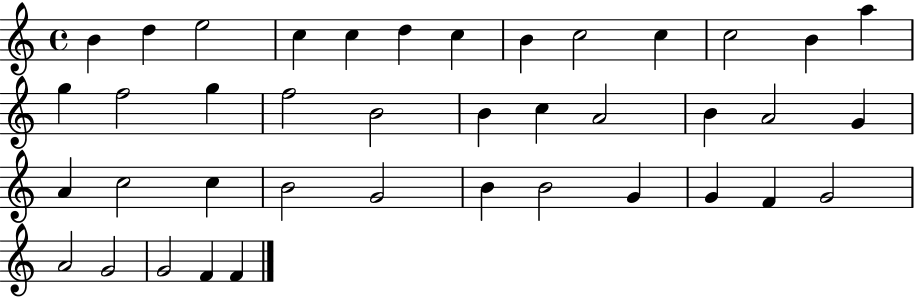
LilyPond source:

{
  \clef treble
  \time 4/4
  \defaultTimeSignature
  \key c \major
  b'4 d''4 e''2 | c''4 c''4 d''4 c''4 | b'4 c''2 c''4 | c''2 b'4 a''4 | \break g''4 f''2 g''4 | f''2 b'2 | b'4 c''4 a'2 | b'4 a'2 g'4 | \break a'4 c''2 c''4 | b'2 g'2 | b'4 b'2 g'4 | g'4 f'4 g'2 | \break a'2 g'2 | g'2 f'4 f'4 | \bar "|."
}